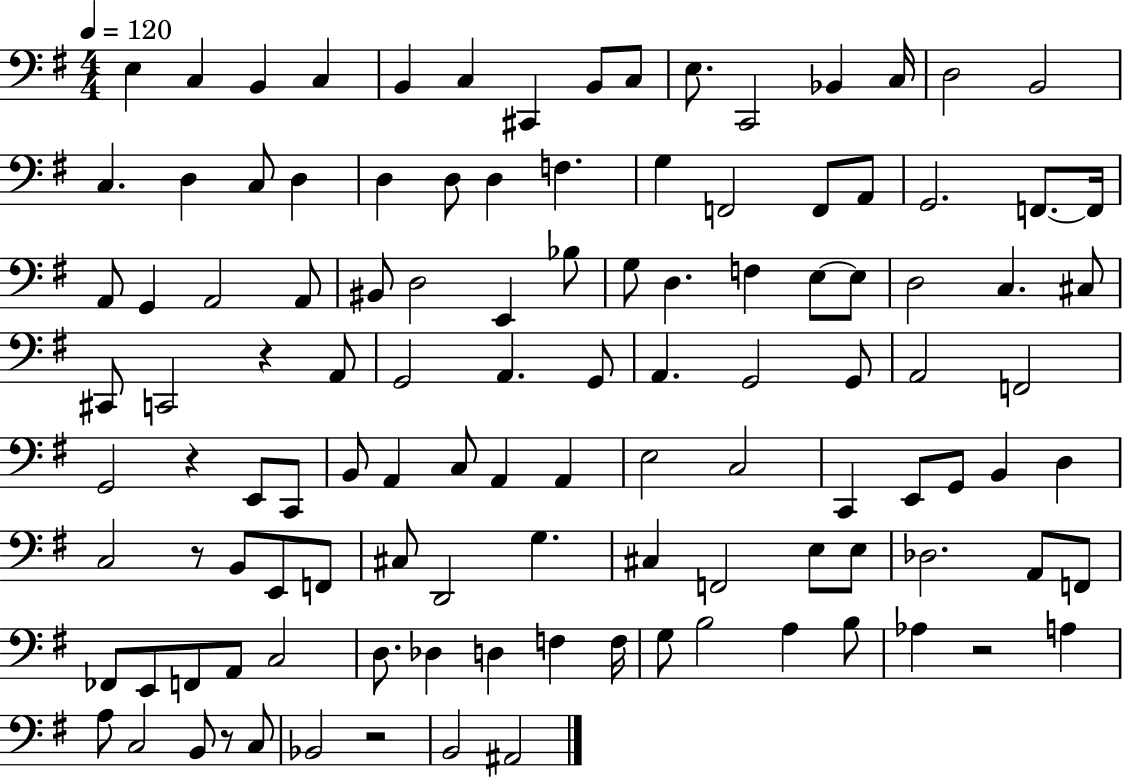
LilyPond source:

{
  \clef bass
  \numericTimeSignature
  \time 4/4
  \key g \major
  \tempo 4 = 120
  e4 c4 b,4 c4 | b,4 c4 cis,4 b,8 c8 | e8. c,2 bes,4 c16 | d2 b,2 | \break c4. d4 c8 d4 | d4 d8 d4 f4. | g4 f,2 f,8 a,8 | g,2. f,8.~ f,16 | \break a,8 g,4 a,2 a,8 | bis,8 d2 e,4 bes8 | g8 d4. f4 e8~ e8 | d2 c4. cis8 | \break cis,8 c,2 r4 a,8 | g,2 a,4. g,8 | a,4. g,2 g,8 | a,2 f,2 | \break g,2 r4 e,8 c,8 | b,8 a,4 c8 a,4 a,4 | e2 c2 | c,4 e,8 g,8 b,4 d4 | \break c2 r8 b,8 e,8 f,8 | cis8 d,2 g4. | cis4 f,2 e8 e8 | des2. a,8 f,8 | \break fes,8 e,8 f,8 a,8 c2 | d8. des4 d4 f4 f16 | g8 b2 a4 b8 | aes4 r2 a4 | \break a8 c2 b,8 r8 c8 | bes,2 r2 | b,2 ais,2 | \bar "|."
}